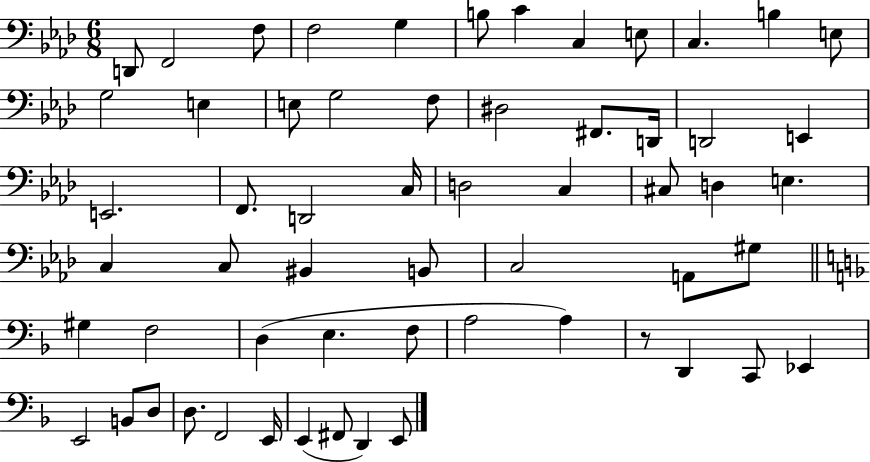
X:1
T:
M:6/8
L:1/8
K:Ab clef=bass
=D,, F,,4 F, | F,4 G,2 | =B, C2 C,2 =E, | C,3 =B,2 =E, |
G,4 =E,2 | =E, G,4 F, | ^D,4 ^F,,3/2 =D,,/2 | =D,,4 =E,,2 |
=E,,6 | F,,3/2 =D,,4 C,/2 | =D,4 C,2 | ^C, =D,2 =E,3 |
C,2 C, ^B,,2 =B,, | C,4 =A,, ^G, ||
K:Dm clef=bass
^G,2 F,4 | (D,2 E,3 F, | A,4 A,2) | z D,,2 C,, _E,,2 |
E,,4 =B,, D, | D,3/2 F,,4 E,,/2 | (E,,2 ^F,, D,,2) E,, |]